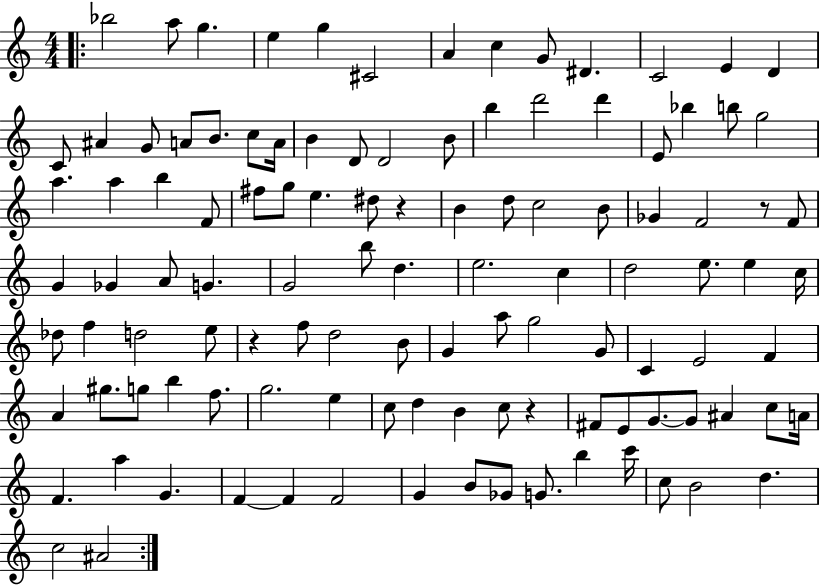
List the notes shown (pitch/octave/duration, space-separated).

Bb5/h A5/e G5/q. E5/q G5/q C#4/h A4/q C5/q G4/e D#4/q. C4/h E4/q D4/q C4/e A#4/q G4/e A4/e B4/e. C5/e A4/s B4/q D4/e D4/h B4/e B5/q D6/h D6/q E4/e Bb5/q B5/e G5/h A5/q. A5/q B5/q F4/e F#5/e G5/e E5/q. D#5/e R/q B4/q D5/e C5/h B4/e Gb4/q F4/h R/e F4/e G4/q Gb4/q A4/e G4/q. G4/h B5/e D5/q. E5/h. C5/q D5/h E5/e. E5/q C5/s Db5/e F5/q D5/h E5/e R/q F5/e D5/h B4/e G4/q A5/e G5/h G4/e C4/q E4/h F4/q A4/q G#5/e. G5/e B5/q F5/e. G5/h. E5/q C5/e D5/q B4/q C5/e R/q F#4/e E4/e G4/e. G4/e A#4/q C5/e A4/s F4/q. A5/q G4/q. F4/q F4/q F4/h G4/q B4/e Gb4/e G4/e. B5/q C6/s C5/e B4/h D5/q. C5/h A#4/h